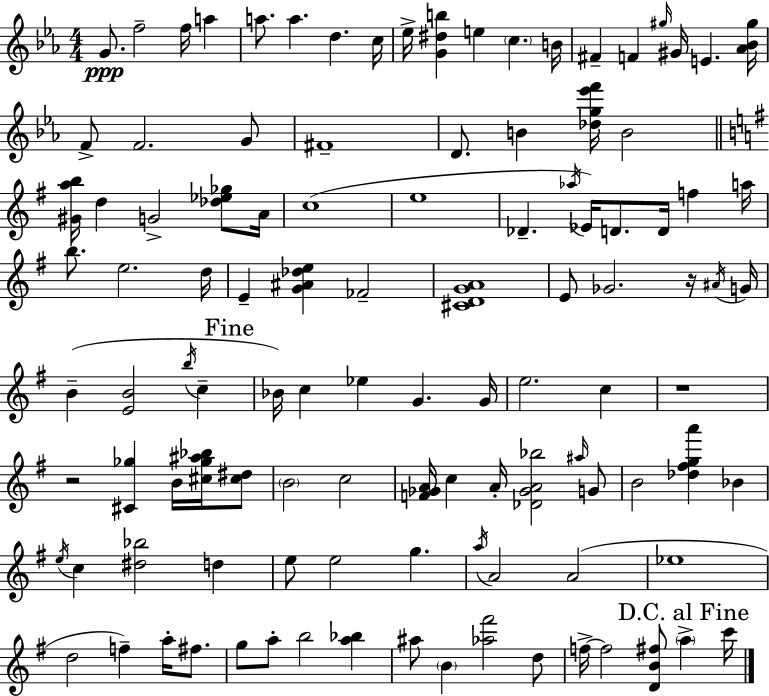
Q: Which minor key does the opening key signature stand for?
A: C minor